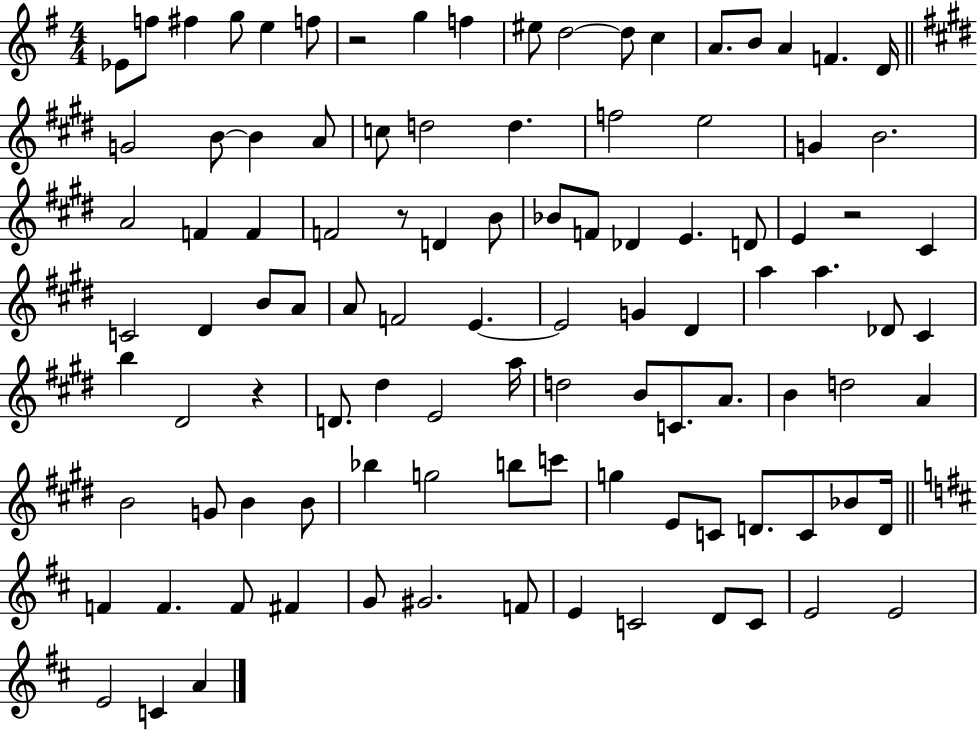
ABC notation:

X:1
T:
M:4/4
L:1/8
K:G
_E =f ^f2 g =e2 =f | z4 g2 =f2 | ^e d4- d c2 | A3/2 B A2 =F3 D/2 ||
K:E
=G4 B- B2 A | =c =d4 =d3 | =f4 e4 | =G2 B6 |
A4 =F2 =F2 | =F4 z =D2 B | _B =F _D2 E3 =D | E2 z4 C2 |
=C4 D2 B A | A =F4 E3- | E4 =G2 D2 | a2 a3 _D C2 |
b2 D4 z2 | =D3/2 ^d2 E4 a/2 | =d4 B =C3/2 A3/2 | B2 =d4 A2 |
B4 =G B2 B | _b2 =g4 =b =c' | =g2 E =C =D3/2 =C _B =D/2 ||
K:D
=F2 =F3 =F ^F2 | G ^G6 =F | E2 =C4 D =C | E4 E4 |
E4 =C2 A2 |]